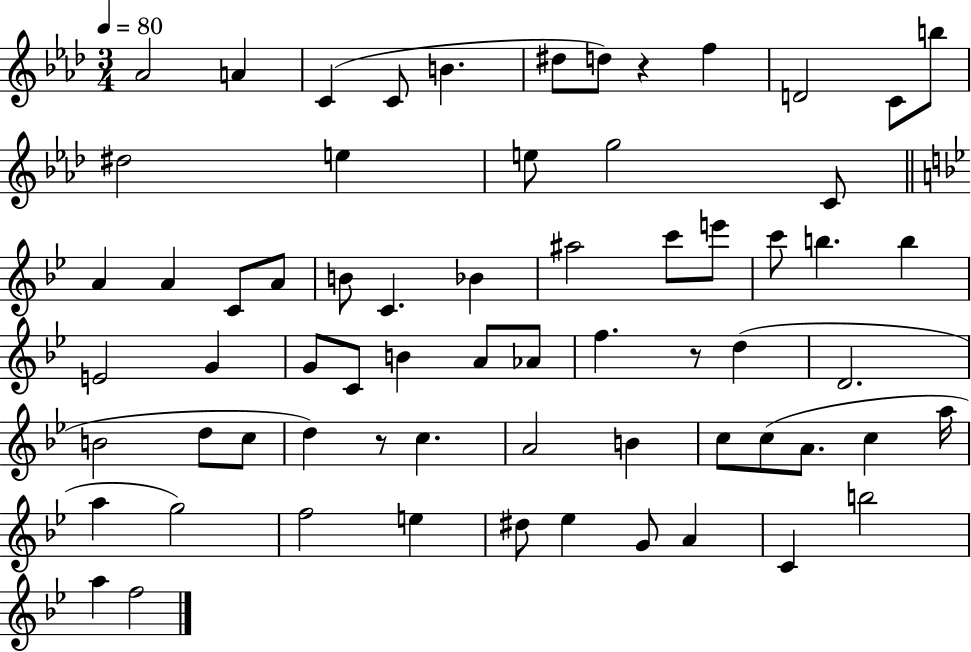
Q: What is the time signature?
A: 3/4